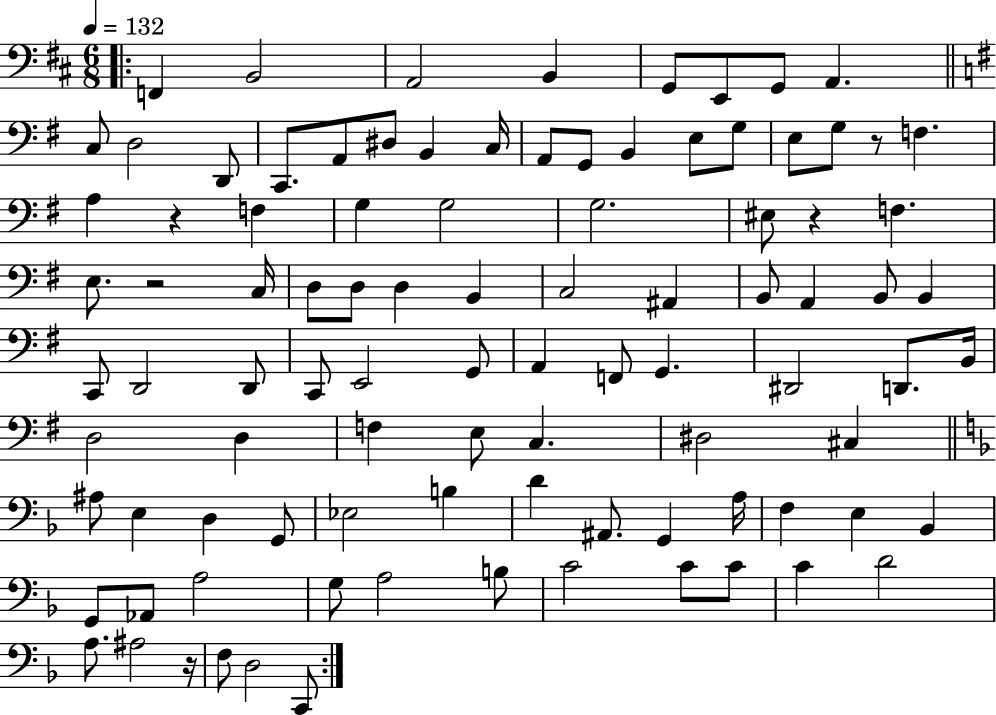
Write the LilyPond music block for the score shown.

{
  \clef bass
  \numericTimeSignature
  \time 6/8
  \key d \major
  \tempo 4 = 132
  \repeat volta 2 { \bar ".|:" f,4 b,2 | a,2 b,4 | g,8 e,8 g,8 a,4. | \bar "||" \break \key g \major c8 d2 d,8 | c,8. a,8 dis8 b,4 c16 | a,8 g,8 b,4 e8 g8 | e8 g8 r8 f4. | \break a4 r4 f4 | g4 g2 | g2. | eis8 r4 f4. | \break e8. r2 c16 | d8 d8 d4 b,4 | c2 ais,4 | b,8 a,4 b,8 b,4 | \break c,8 d,2 d,8 | c,8 e,2 g,8 | a,4 f,8 g,4. | dis,2 d,8. b,16 | \break d2 d4 | f4 e8 c4. | dis2 cis4 | \bar "||" \break \key d \minor ais8 e4 d4 g,8 | ees2 b4 | d'4 ais,8. g,4 a16 | f4 e4 bes,4 | \break g,8 aes,8 a2 | g8 a2 b8 | c'2 c'8 c'8 | c'4 d'2 | \break a8. ais2 r16 | f8 d2 c,8 | }
}